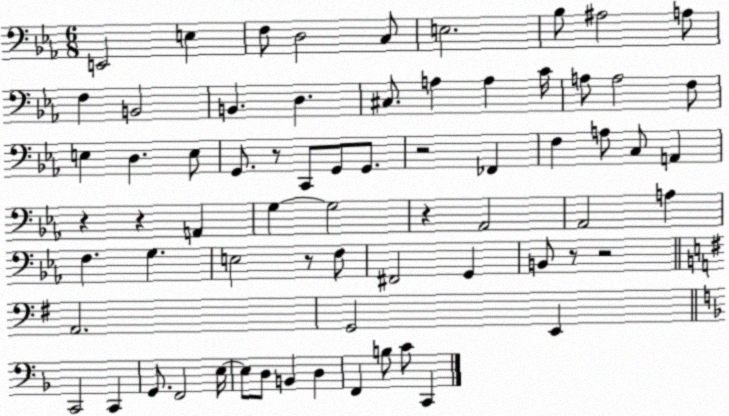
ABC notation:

X:1
T:
M:6/8
L:1/8
K:Eb clef=bass
=E,,4 =E,2 | F, D,4 C, | =E,6 | B, ^A,4 =A, |
F,2 =B,,4 | =B,,3 D,3 | ^C,3/2 =A,2 =A,2 =C/2 | =A, =A,4 F, |
=E,2 D,3 =E, | G,,3/2 z C,, G,, G,,3/2 | z4 _F,,2 | F,2 =A, C, =A,,2 |
z2 z2 =A,,2 | G,2- G,4 | z2 A,,4 | A,,4 =A,2 |
F,3 G,3 | =E,4 z F, | ^F,,4 G,,2 | =B,, z z4 ||
K:G clef=bass
A,,6 | G,,4 E,,2 ||
K:Dm clef=bass
C,,4 C,,2 | G,,3/2 F,,4 E,/2- | E, D, =B,,2 D,2 | F,,2 =B, C C,,2 |]